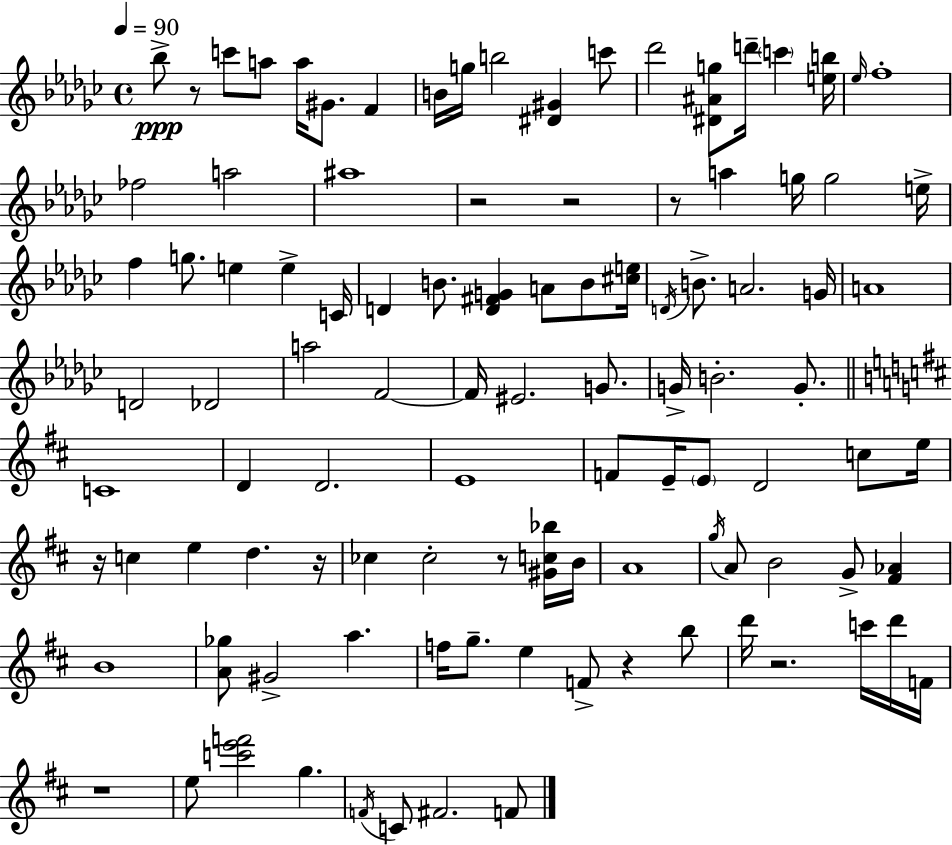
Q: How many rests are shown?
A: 10